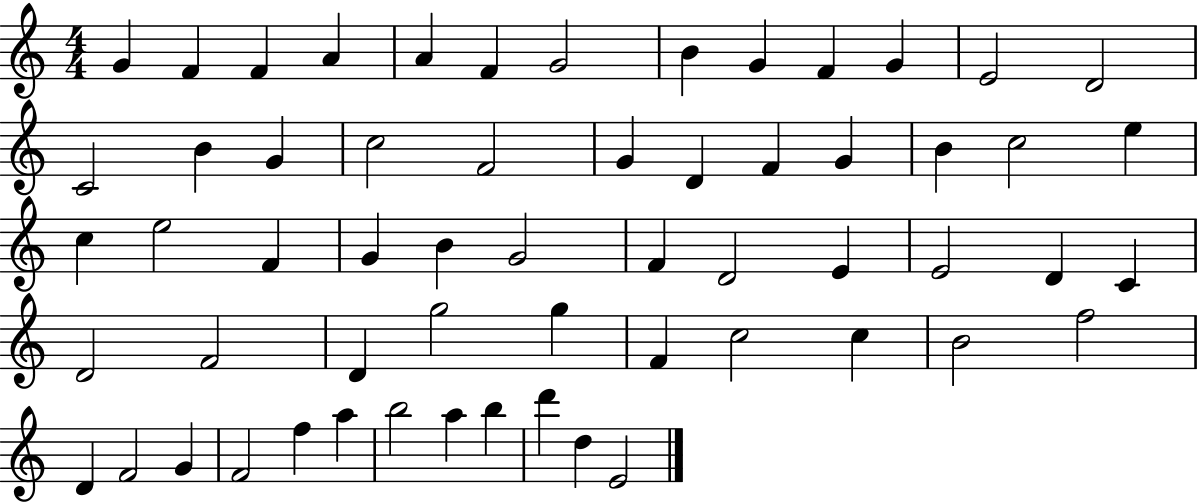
{
  \clef treble
  \numericTimeSignature
  \time 4/4
  \key c \major
  g'4 f'4 f'4 a'4 | a'4 f'4 g'2 | b'4 g'4 f'4 g'4 | e'2 d'2 | \break c'2 b'4 g'4 | c''2 f'2 | g'4 d'4 f'4 g'4 | b'4 c''2 e''4 | \break c''4 e''2 f'4 | g'4 b'4 g'2 | f'4 d'2 e'4 | e'2 d'4 c'4 | \break d'2 f'2 | d'4 g''2 g''4 | f'4 c''2 c''4 | b'2 f''2 | \break d'4 f'2 g'4 | f'2 f''4 a''4 | b''2 a''4 b''4 | d'''4 d''4 e'2 | \break \bar "|."
}